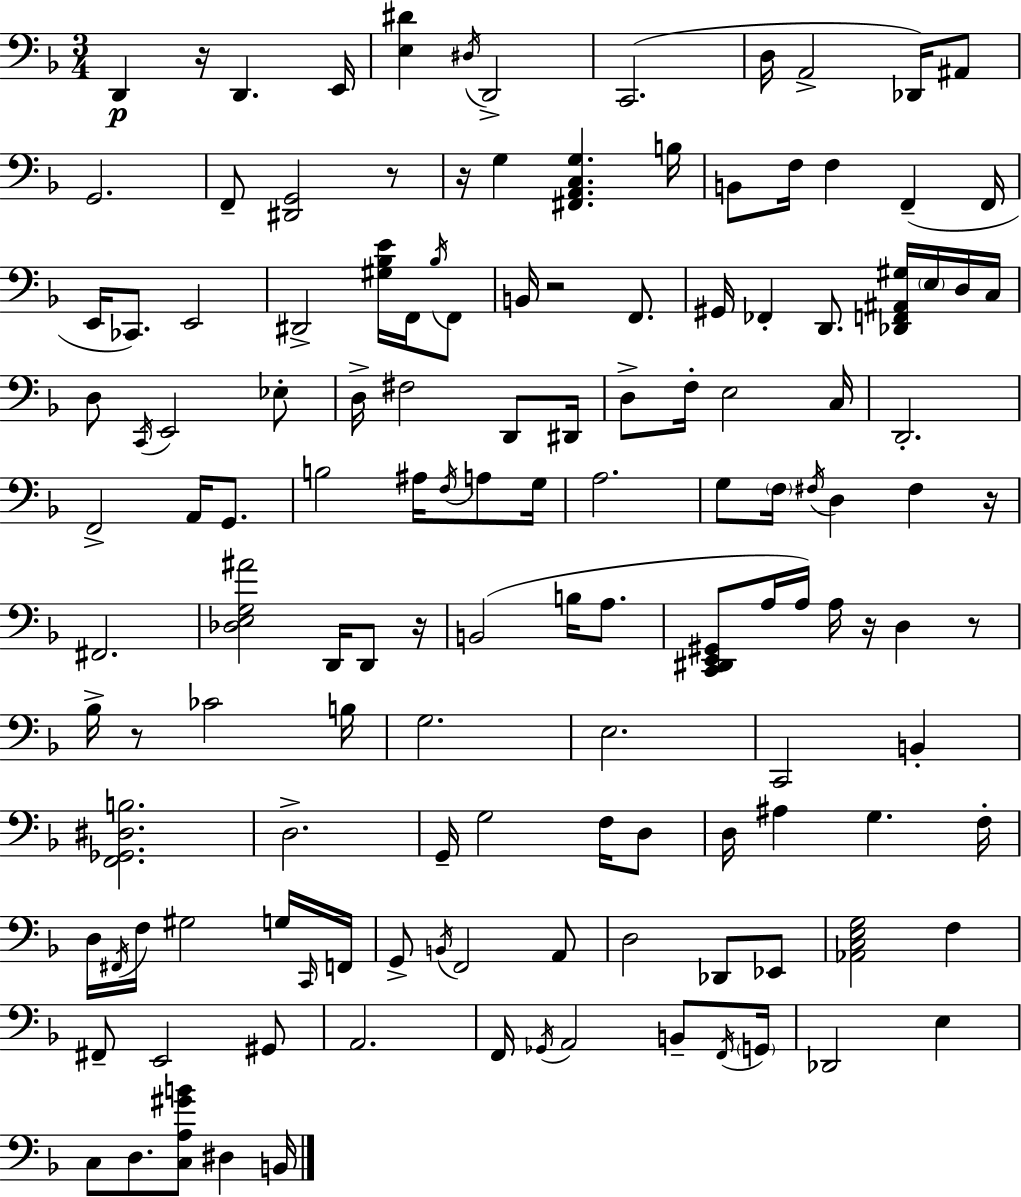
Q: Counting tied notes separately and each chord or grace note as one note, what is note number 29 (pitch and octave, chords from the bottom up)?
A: Bb3